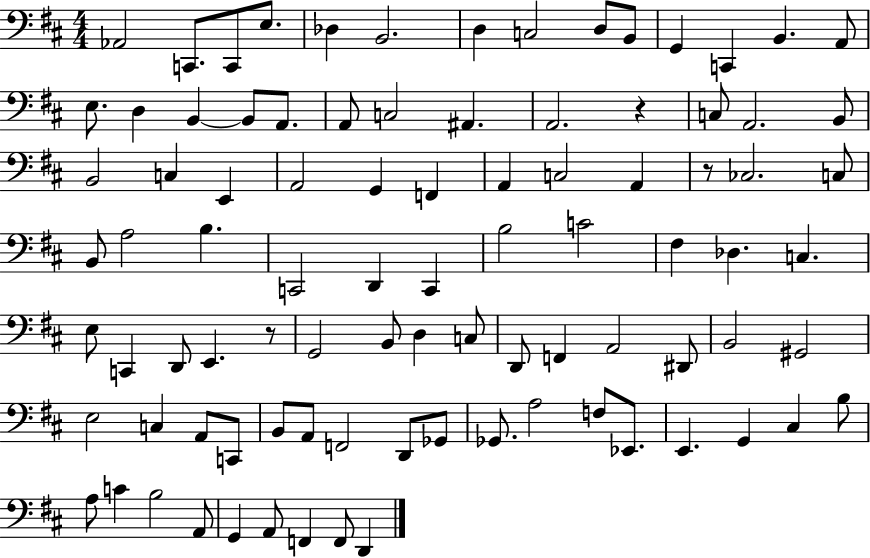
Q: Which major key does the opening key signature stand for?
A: D major